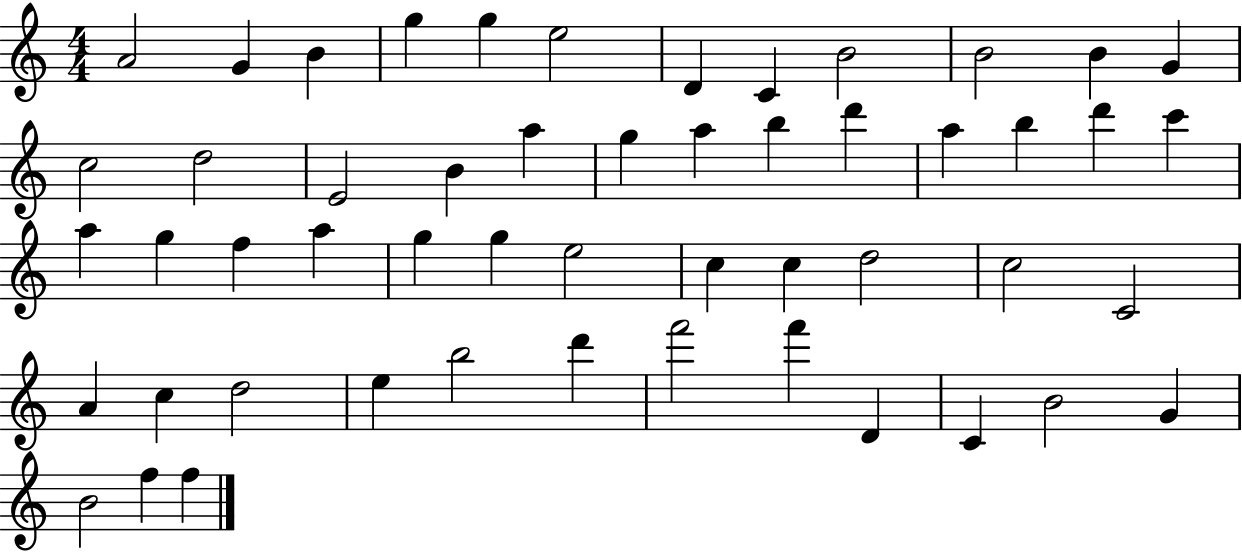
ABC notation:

X:1
T:
M:4/4
L:1/8
K:C
A4 G2 B2 | g2 g2 e4 | D2 C2 B4 | B4 B2 G2 |
c4 d4 | E4 B2 a2 | g2 a2 b2 d'2 | a2 b2 d'2 c'2 |
a2 g2 f2 a2 | g2 g2 e4 | c2 c2 d4 | c4 C4 |
A2 c2 d4 | e2 b4 d'2 | f'4 f'2 D2 | C2 B4 G2 |
B4 f2 f2 |]